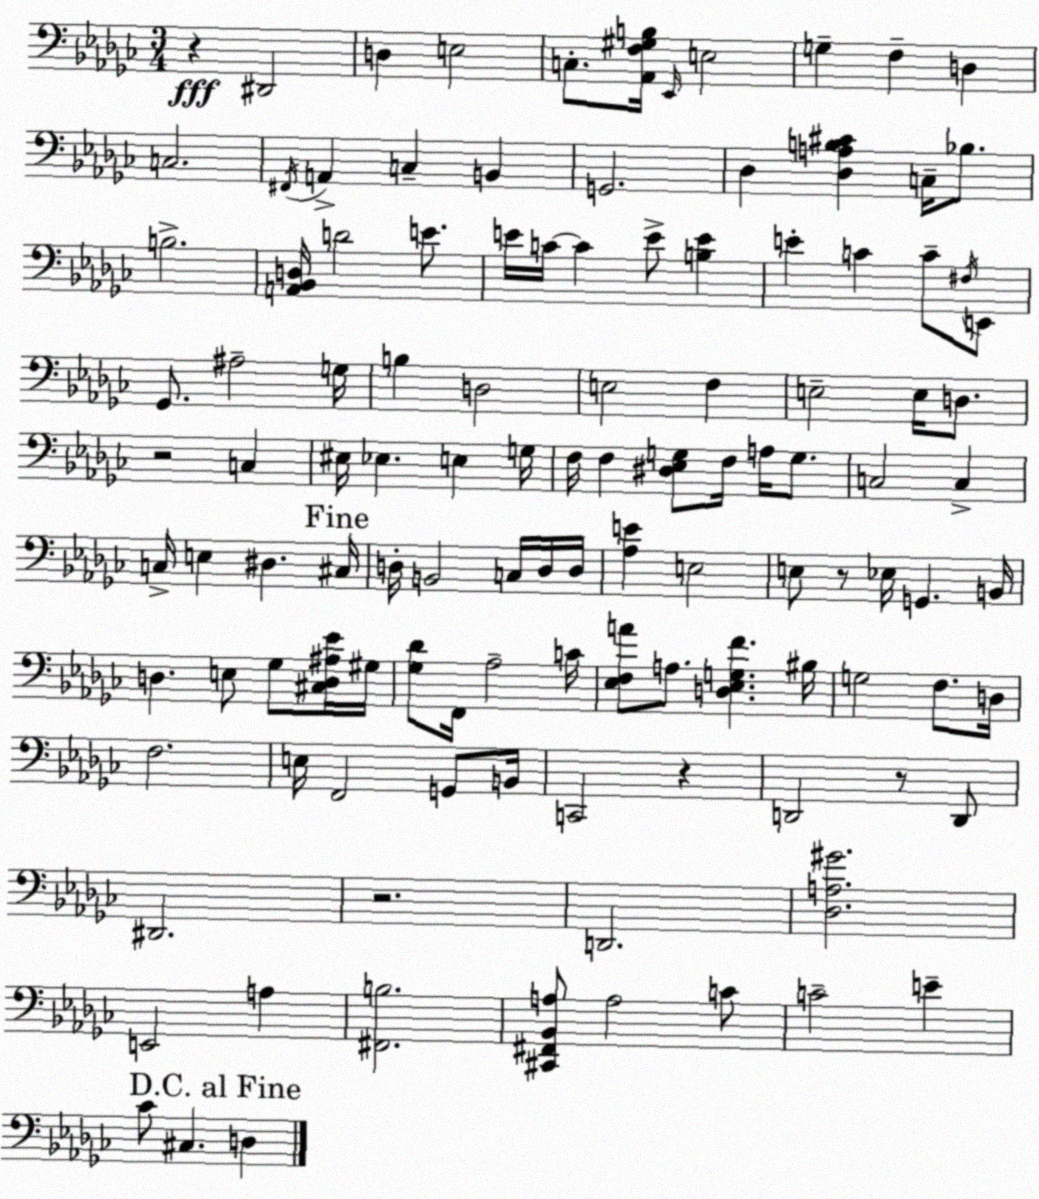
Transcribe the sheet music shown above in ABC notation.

X:1
T:
M:3/4
L:1/8
K:Ebm clef=bass
!fff!z2 ^D,,4 | =D,2 =E,4 | .=C,3/2 [A,,F,^G,=B,]/2 {E,,/2} =E,4 | !tenuto!=G,2 !tenuto!F,2 =D,2 |
=C,6 | {/^F,,/2} !accent!=A,,2 !tenuto!=C,2 =B,,2 | =G,,6 | D,2 [D,=A,=B,^C]2 !tenuto!=C,/2 _B,3/2 |
!accent!=B,6 | [=A,,B,,=D,]/2 =D4 =E3/2 | =E/2 =C/2- =C2 !accent!=E [=B,=E]2 | .=E2 =C2 !tenuto!=C {/^F,/2} =E,, |
G,,3/2 !tenuto!^A,4 =G,/2 | =B,2 =D,4 | =E,4 F,2 | !tenuto!=E,4 =E,/2 =D,3/2 |
z4 =C,2 | ^E,/2 _E,3 =E,2 =G,/2 | F,/2 F,2 [^D,E,=G,] F,/2 =A,/2 =G,3/2 | =C,4 !accent!=C,2 |
!accent!=C,/2 =E,2 ^D,3 ^C,/2 "^Fine"| .=D,/2 =B,,4 =C,/2 =D,/2 =D,/2 | [A,=E]2 =E,4 | =E, z _E,/2 =G,,3 =B,,/2 |
=D,3 =E, G, [^C,=D,^A,_E]/2 ^G,/2 | [G,D] F,,/2 !tenuto!A,4 =C/2 | [E,F,=A] =A,3/2 [=D,E,=G,F]3 ^B,/2 | =G,4 F,3/2 =D,/2 |
F,6 | =E,/2 F,,4 =G,, =B,,/2 | =C,,4 z2 | =D,,4 z =D,, |
^D,,6 | z6 | =D,,6 | [D,=A,^G]6 |
=E,,4 =A,2 | [^F,,=B,]6 | [^C,,^F,,B,,=A,] =A,4 =C | !tenuto!=C4 !tenuto!=E2 |
C ^C,3 =D,2 "^D.C. al Fine"|]